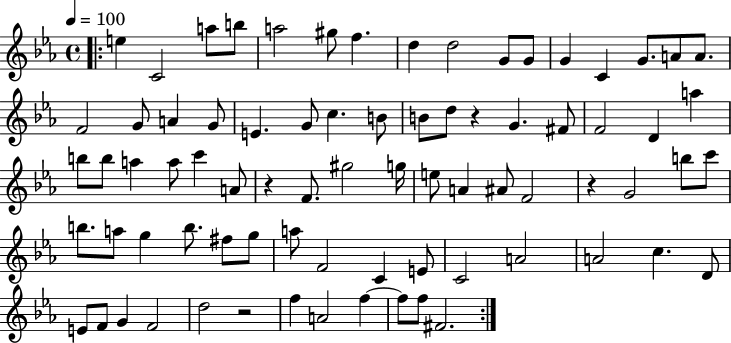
X:1
T:
M:C
L:1/8
Q:1/4=100
K:Eb
|: =e2 C4 =a =b | =a4 ^g f3 | d2 d4 G G | G2 C2 G3/2 =A =A3/2 |
F4 G =A2 G | =E3 G c3 =B | =B d z2 G3 ^F | F4 D2 =a2 |
=b =b =a2 =a c'2 =A | z2 F3/2 ^g4 =g/2 | =e =A2 ^A F4 | z2 G4 =b c' |
=b3/2 =a g2 =b3/2 ^f g | =a F4 C2 =E | C4 =A4 | =A4 c3 D |
=E F G2 F4 | d4 z4 | f2 =A4 f2- | f f ^F6 :|